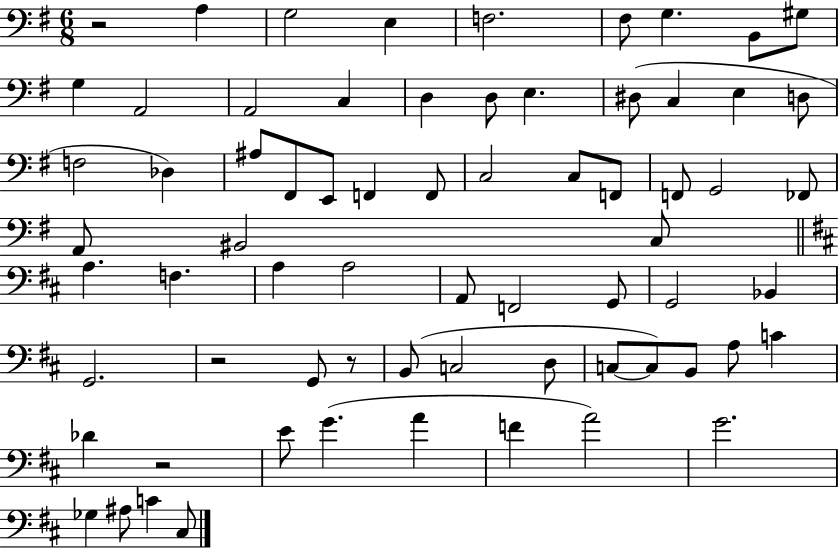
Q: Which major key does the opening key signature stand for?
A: G major